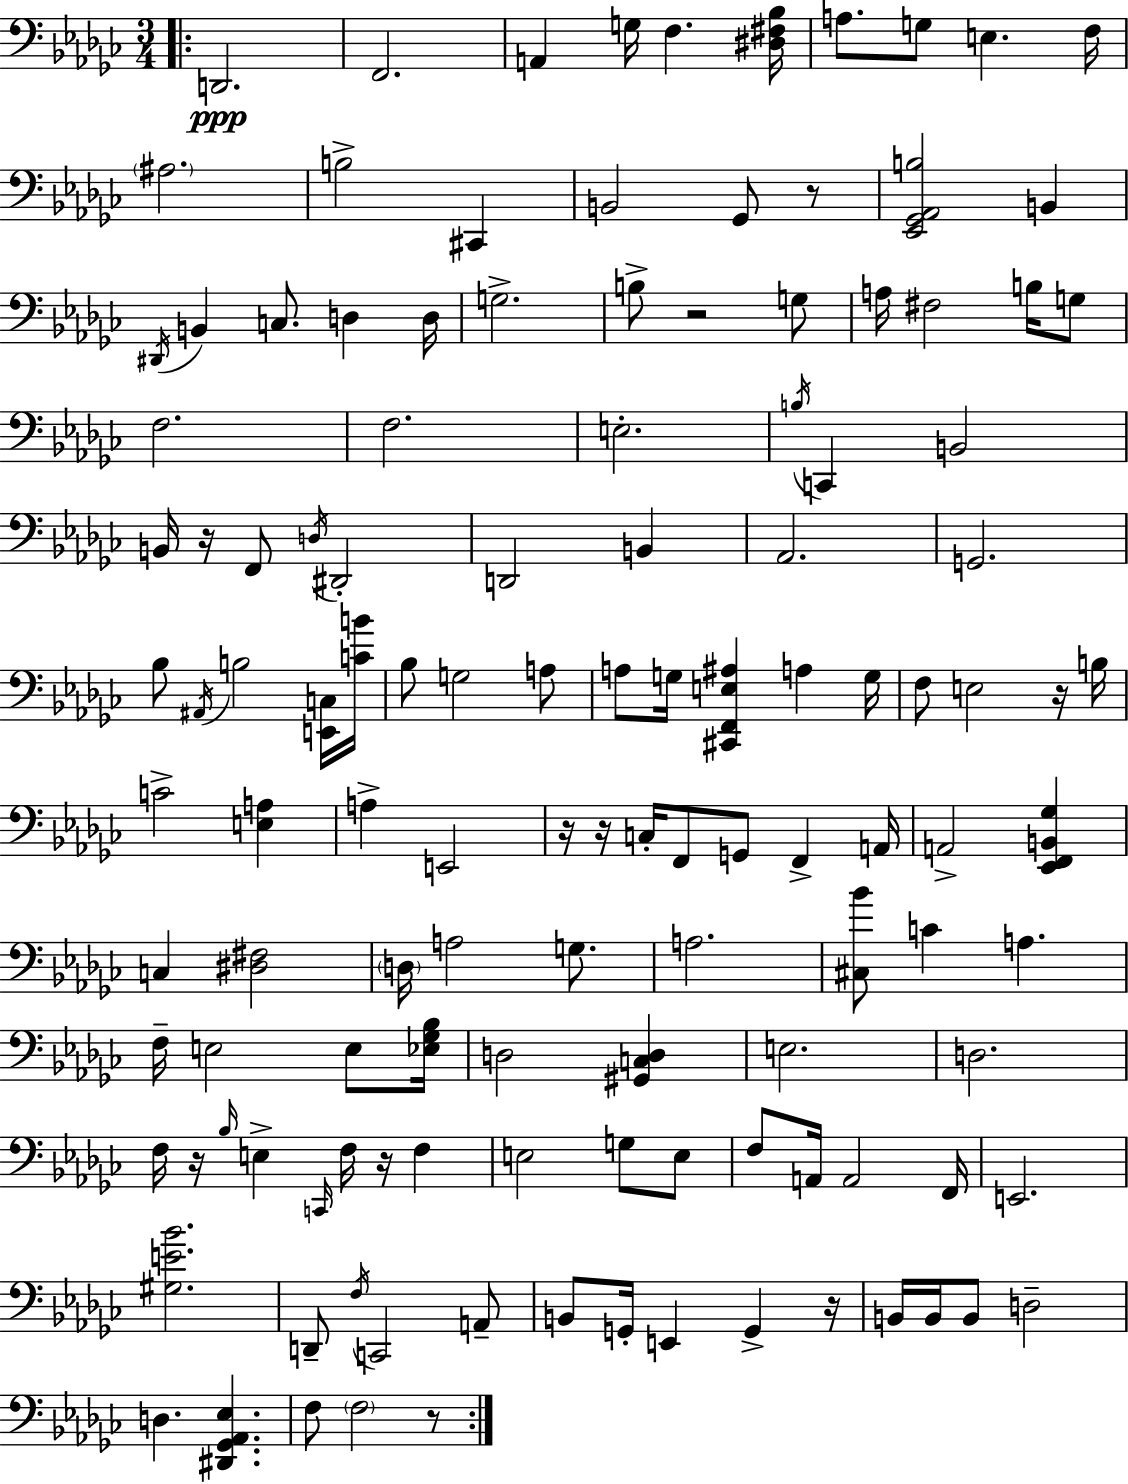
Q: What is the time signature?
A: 3/4